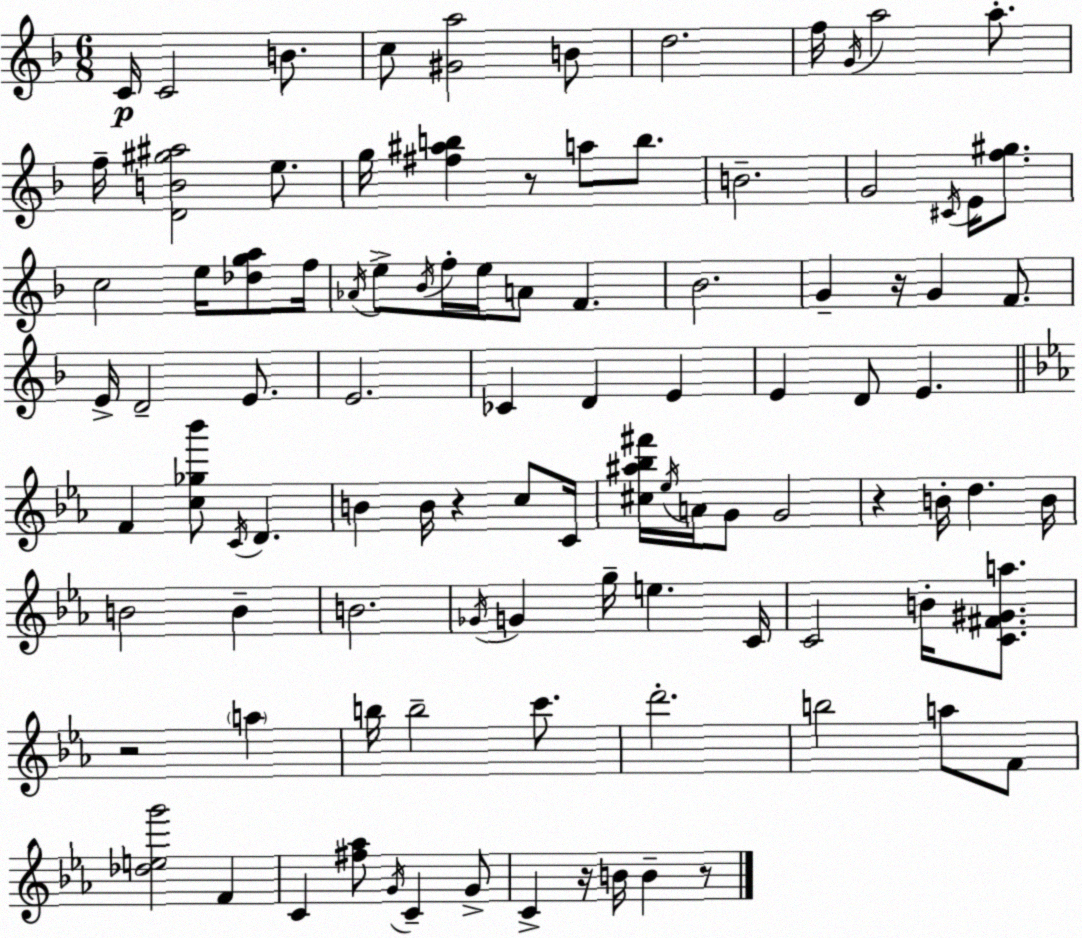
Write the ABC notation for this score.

X:1
T:
M:6/8
L:1/8
K:Dm
!p!C/2 C4 =B3/2 | c [^Ga]4 =B | d6 | f/2 {/G/2} a4 .a3/2 |
!tenuto!f/2 [D=B^g^a]4 e3/2 | g/2 [^f^a=b]2 z =a =b3/2 | !tenuto!=B6 | G4 {/^C/2} E/2 [f^g]3/2 |
c4 e/2 [_dga] f/2 | {/_A/2} !accent!e {/B/2} .f/2 e/2 =A F3 | B6 | !tenuto!G2 z/2 G2 F3/2 |
!accent!E/2 !tenuto!D4 E3/2 | E6 | _C2 D2 E2 | E2 D E3 ||
K:Eb
F2 [c_gb'] {/C/2} D3 | =B2 =B/2 z2 c C/2 | [^c^ab^f']/2 {/e/2} =A/2 G G4 | z2 .=B/2 d3 =B/2 |
=B4 !tenuto!=B2 | =B6 | {/_G/2} =G2 !tenuto!=g/2 =e3 C/2 | C4 .=B/2 [C^F^G=a]3/2 |
z4 =a2 | =b/2 !tenuto!=b4 c'3/2 | .d'6 | =b4 =a F |
[_d=eg']4 F2 | C2 [^fa] {/G/2} !tenuto!C2 !accent!G | !accent!C2 z/2 =B/2 !tenuto!=B2 z |]